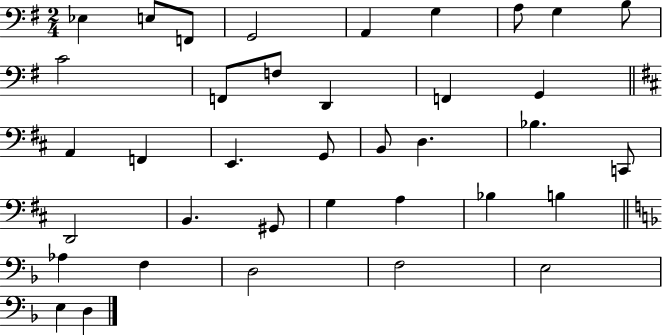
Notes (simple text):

Eb3/q E3/e F2/e G2/h A2/q G3/q A3/e G3/q B3/e C4/h F2/e F3/e D2/q F2/q G2/q A2/q F2/q E2/q. G2/e B2/e D3/q. Bb3/q. C2/e D2/h B2/q. G#2/e G3/q A3/q Bb3/q B3/q Ab3/q F3/q D3/h F3/h E3/h E3/q D3/q